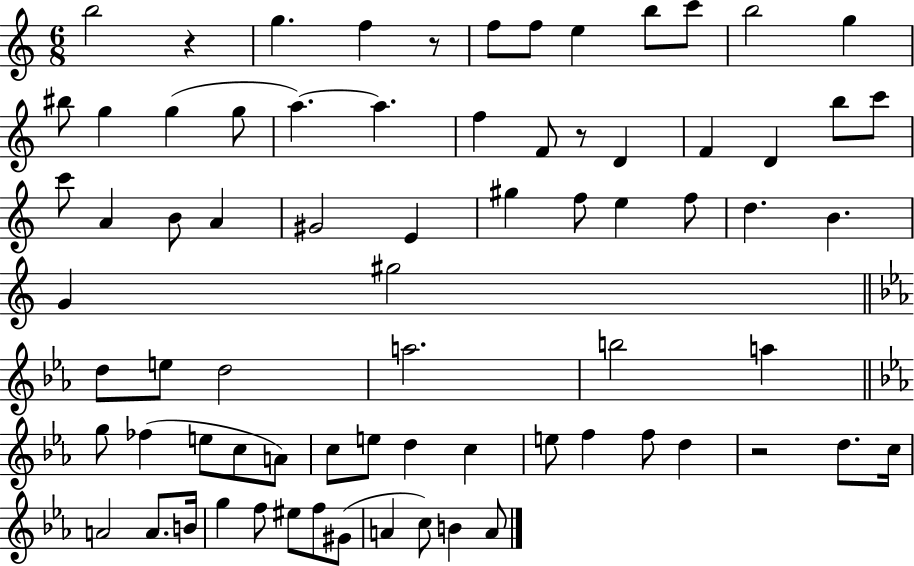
B5/h R/q G5/q. F5/q R/e F5/e F5/e E5/q B5/e C6/e B5/h G5/q B#5/e G5/q G5/q G5/e A5/q. A5/q. F5/q F4/e R/e D4/q F4/q D4/q B5/e C6/e C6/e A4/q B4/e A4/q G#4/h E4/q G#5/q F5/e E5/q F5/e D5/q. B4/q. G4/q G#5/h D5/e E5/e D5/h A5/h. B5/h A5/q G5/e Fb5/q E5/e C5/e A4/e C5/e E5/e D5/q C5/q E5/e F5/q F5/e D5/q R/h D5/e. C5/s A4/h A4/e. B4/s G5/q F5/e E#5/e F5/e G#4/e A4/q C5/e B4/q A4/e